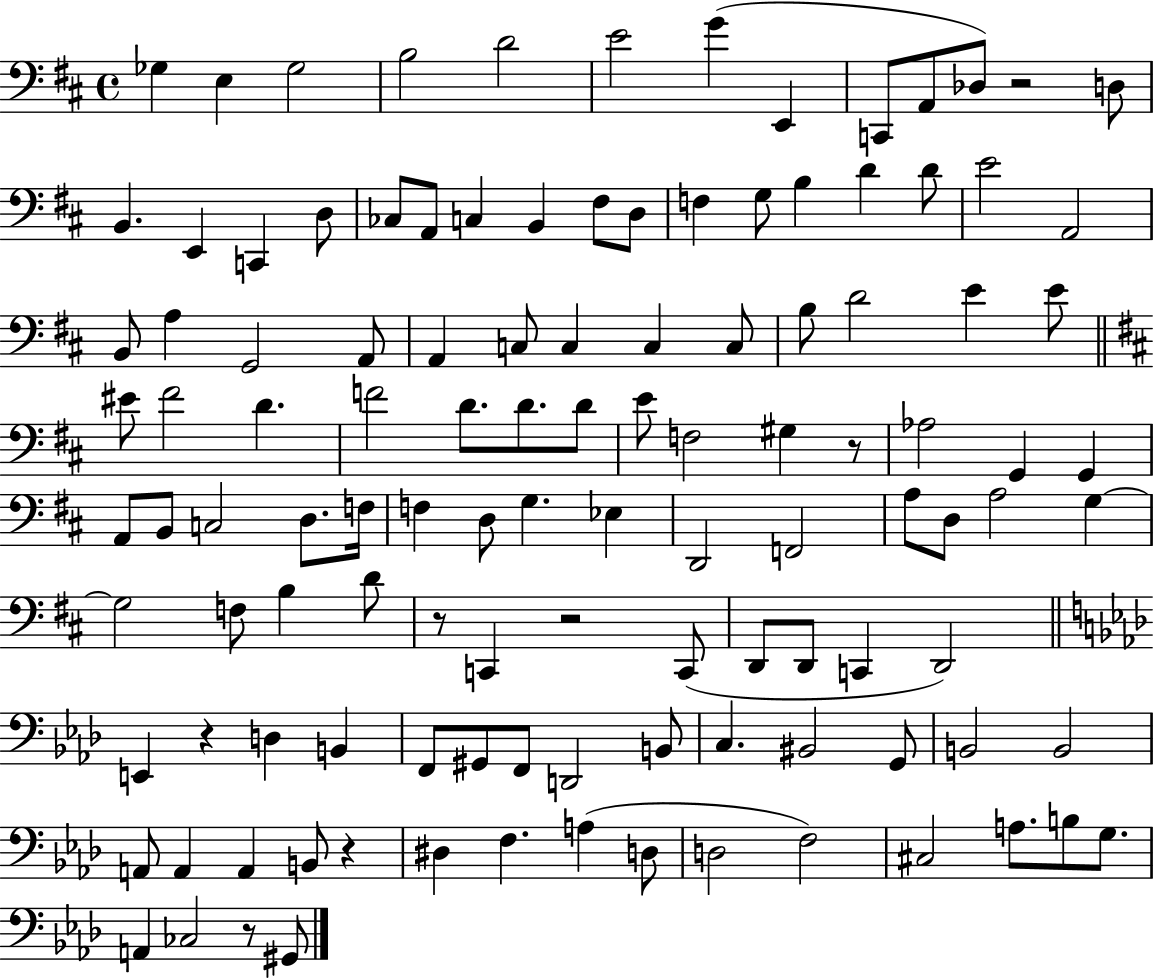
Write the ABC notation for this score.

X:1
T:
M:C
L:1/8
K:D clef=bass
_G,2 E,2 _G,4 | B,4 D4 | E4 (G2 E,,2 | =C,, A,, _D,) z4 =D, |
B,,3 E,,2 =C,,2 D, | _C, A,, =C,2 B,,2 F, D, | =F,2 G, B,2 D2 D | E4 A,,4 |
B,, A,2 G,,4 A,, | A,,2 =C, =C,2 =C,2 =C, | B, D4 E2 E ||
K:D clef=bass
^E F4 D3 | =F4 D3/2 D3/2 D | E =F,4 ^G,2 z | _A,4 G,,2 G,,2 |
A,, B,, =C,4 D,3/2 =F,/2 | =F,2 D, G,3 _E,2 | D,,4 =F,,4 | A, D, A,4 G,2- |
G,4 =F, B,2 D | z =C,,2 z4 (=C,, | D,, D,, =C,,2 D,,4) ||
K:Ab clef=bass
=E,,2 z2 =D,2 =B,,2 | F,, ^G,, F,, =D,,4 =B,, | C,3 ^B,,4 G,, | =B,,4 =B,,4 |
=A,, =A,,2 =A,,2 =B,, z2 | ^D,2 F,3 (=A,2 =D, | =D,4 F,4) | ^C,4 =A,3/2 =B, G,3/2 |
=A,,2 _C,4 z ^G,, |]